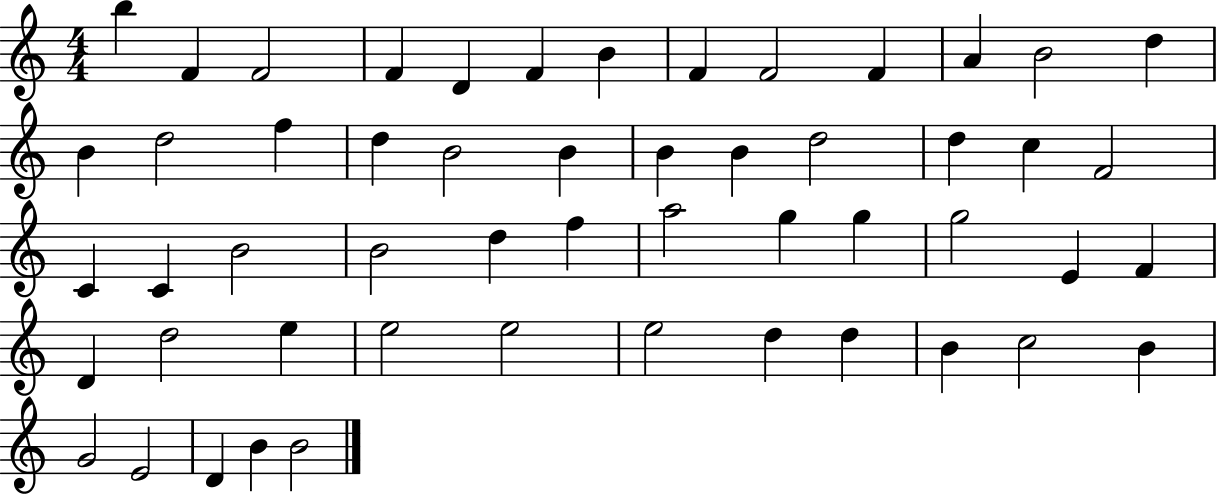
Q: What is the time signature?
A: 4/4